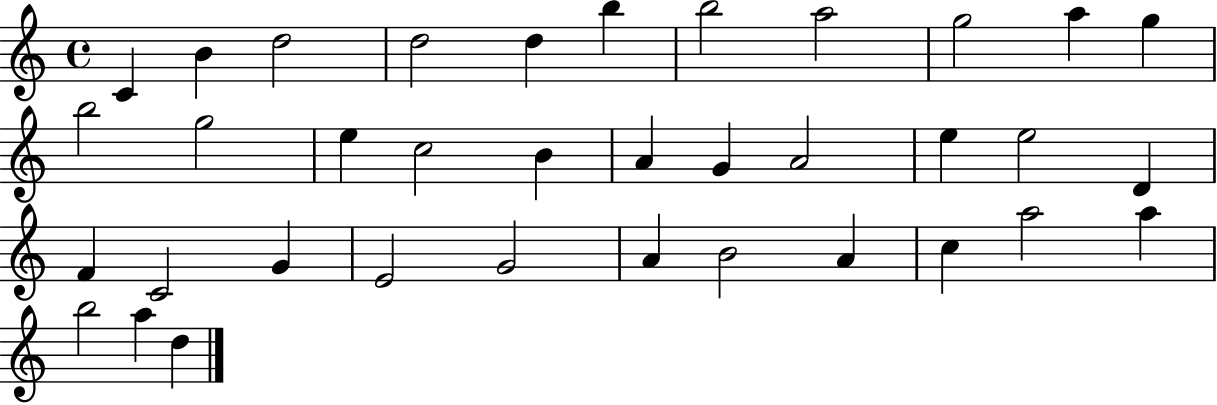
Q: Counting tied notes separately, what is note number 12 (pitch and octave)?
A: B5